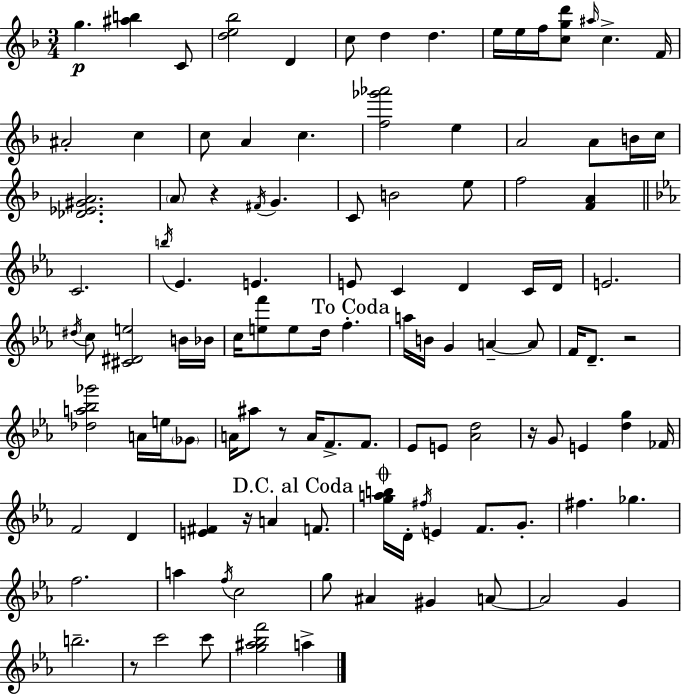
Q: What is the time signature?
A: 3/4